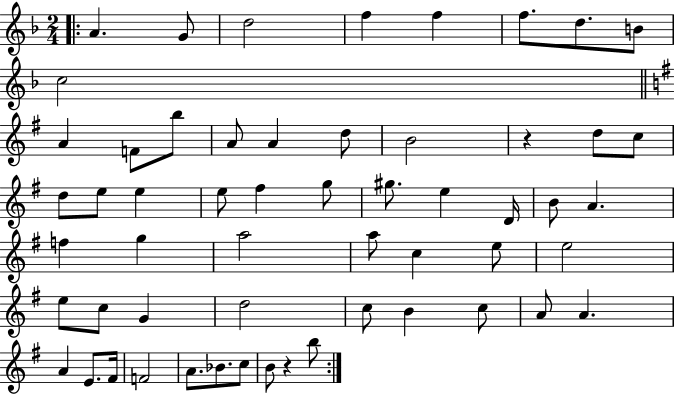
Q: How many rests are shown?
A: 2